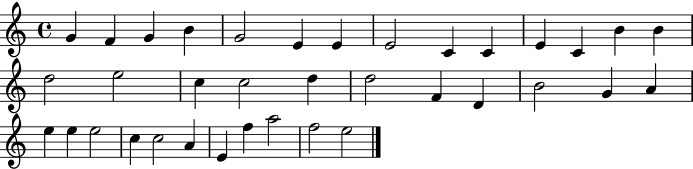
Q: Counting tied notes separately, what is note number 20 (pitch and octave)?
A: D5